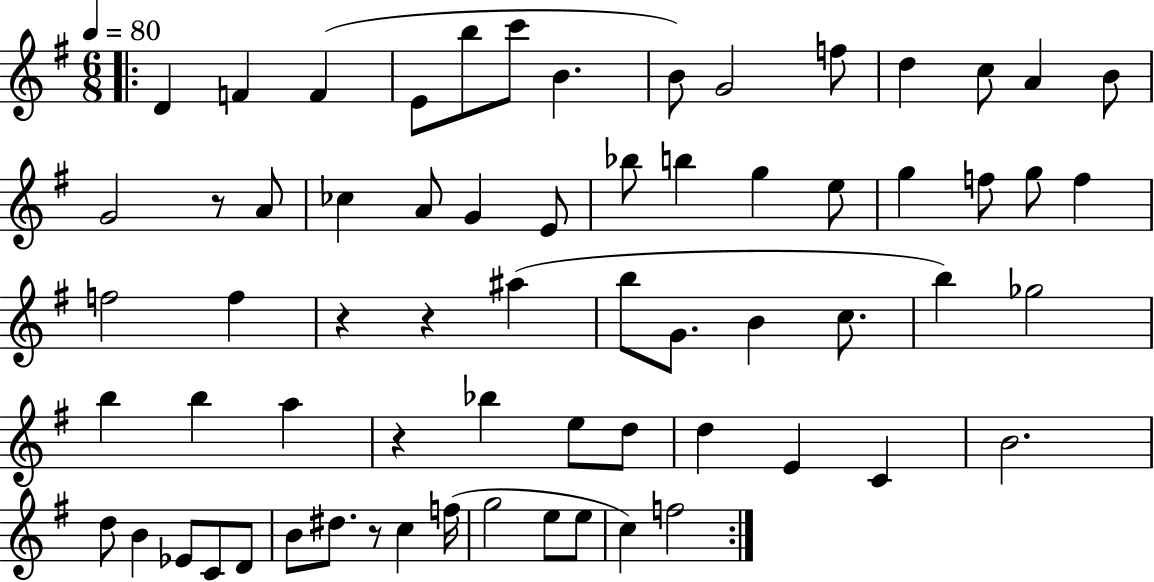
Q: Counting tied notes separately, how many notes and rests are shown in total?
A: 66